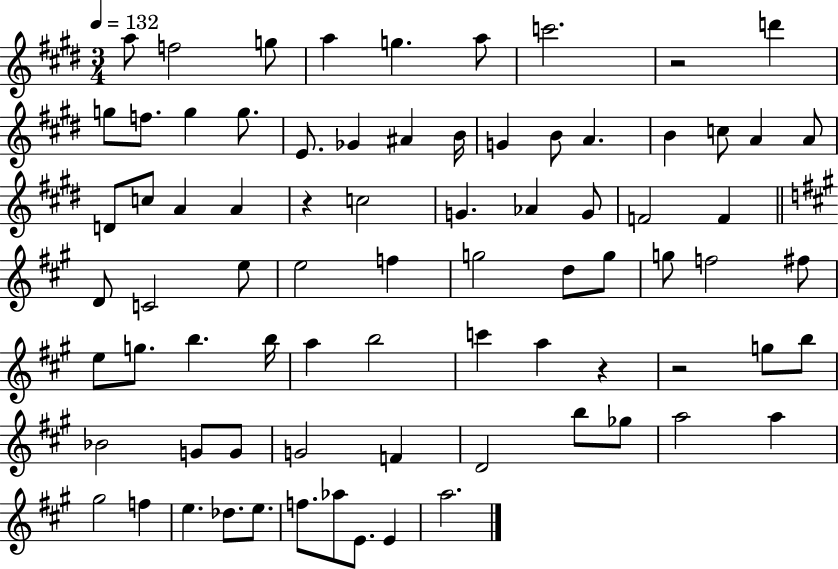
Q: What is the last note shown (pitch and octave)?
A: A5